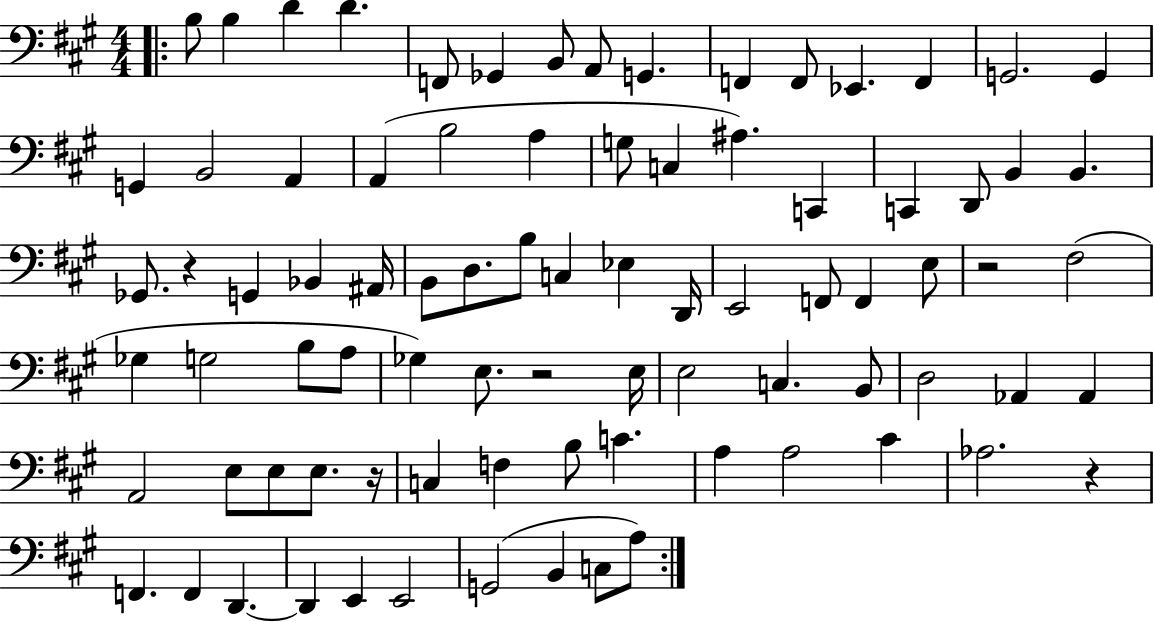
B3/e B3/q D4/q D4/q. F2/e Gb2/q B2/e A2/e G2/q. F2/q F2/e Eb2/q. F2/q G2/h. G2/q G2/q B2/h A2/q A2/q B3/h A3/q G3/e C3/q A#3/q. C2/q C2/q D2/e B2/q B2/q. Gb2/e. R/q G2/q Bb2/q A#2/s B2/e D3/e. B3/e C3/q Eb3/q D2/s E2/h F2/e F2/q E3/e R/h F#3/h Gb3/q G3/h B3/e A3/e Gb3/q E3/e. R/h E3/s E3/h C3/q. B2/e D3/h Ab2/q Ab2/q A2/h E3/e E3/e E3/e. R/s C3/q F3/q B3/e C4/q. A3/q A3/h C#4/q Ab3/h. R/q F2/q. F2/q D2/q. D2/q E2/q E2/h G2/h B2/q C3/e A3/e